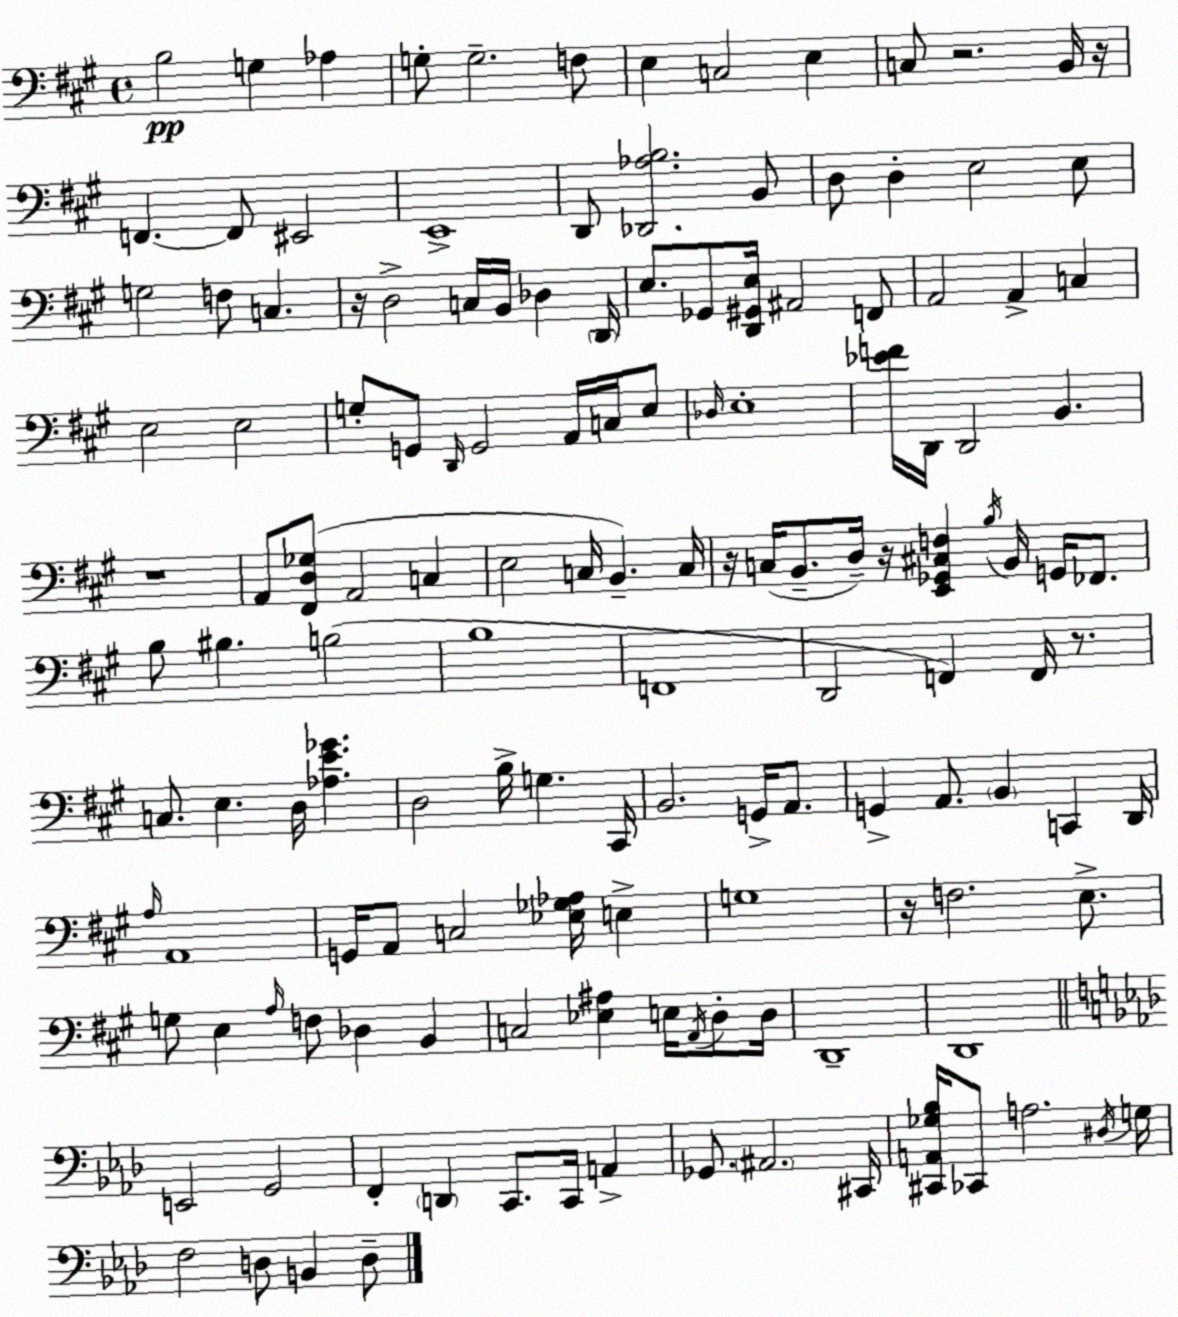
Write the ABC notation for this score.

X:1
T:
M:C
L:1/8
K:A clef=bass
!pp!B,4 =G,2 _A,2 | .=G, !tenuto!=G,6 =F, | E,2 =C,4 E,2 | =C, z6 B,,/2 z/2 |
=F,,3- =F,, ^E,,4 | !accent!E,,8 | D,, [_D,,_A,B,]6 B,, | D, .D,2 E,4 E, |
=G,4 =F, =C,3 | z/2 !accent!D,4 =C,/2 B,,/2 _D,2 =D,,/2 | E,3/2 _G,, [D,,^G,,E,]/2 ^A,,4 =F,, | A,,4 !accent!A,,2 =C,2 |
E,4 E,4 | .=G, =G,, {D,,/2} =G,,4 A,,/2 =C,/2 E, | {_D,/2} .E,8 | [_E=F]/2 D,,/2 D,,4 B,,3 |
z8 | A,, ([F,,D,_G,] A,,4 =C,2 | E,4 =C,/2 !tenuto!B,,3) =C,/2 | z/2 (=C,/2 !tenuto!B,,3/2 !tenuto!D,/2) z/2 [E,,_G,,^C,=F,]2 {/B,/2} B,,/2 =G,,/2 _F,,3/2 |
B, ^B,3 (=B,4 | B,8 | =F,,8 | D,,4 =F,,2) =F,,/2 z3/2 |
=C,3/2 E,3 D,/2 [_A,E_G]3 | D,4 !accent!B,/2 =G,3 C,,/2 | B,,6 !accent!=G,,/2 A,,3/2 | !accent!=G,,2 A,,3/2 B,,2 =C,,2 D,,/2 |
{A,/2} A,,8 | =G,,/2 A,, =C,4 [_E,_G,_A,]/2 !accent!=E,2 | =G,8 | z/2 =F,6 !accent!E,3/2 |
=G, E,2 {A,/2} =F, _D,2 B,,2 | =C,4 [_E,^A,]2 =E,/2 {/=A,,/2} .D, D,/2 | !tenuto!D,,8 | D,,8 ||
K:Ab clef=bass
=E,,4 G,,4 | .F,,2 =D,,2 C,,3/2 C,,/2 !accent!=A,,2 | _G,,3/2 ^A,,6 ^C,,/2 | [^C,,=A,,_G,B,]/2 _C,, =A,6 {/^D,/2} =G,/2 |
F,4 =D, =B,,2 !tenuto!=D, |]